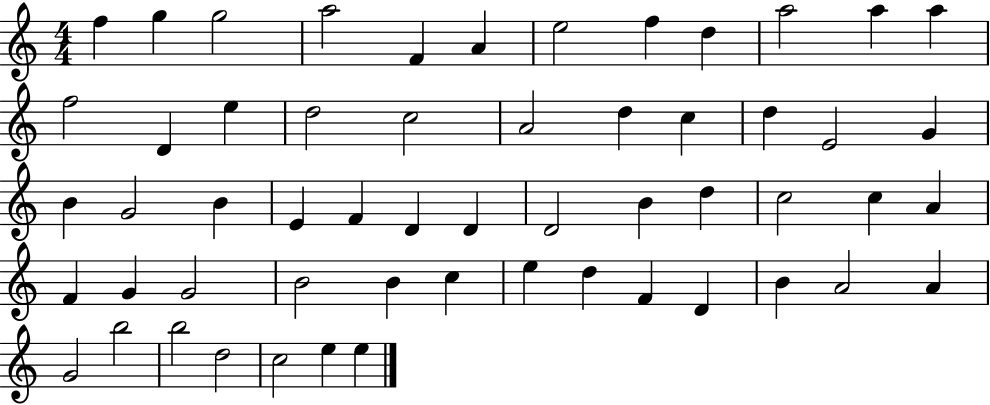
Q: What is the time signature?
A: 4/4